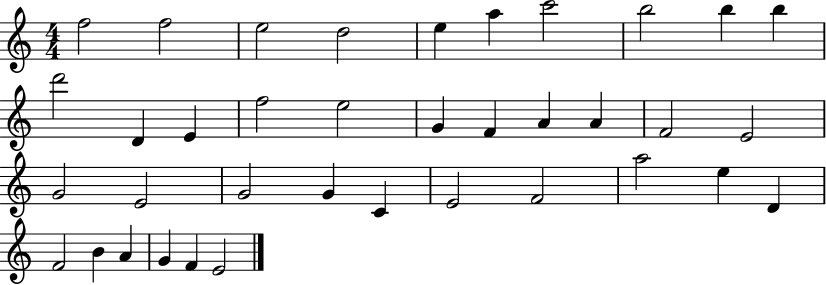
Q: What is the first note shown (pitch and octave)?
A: F5